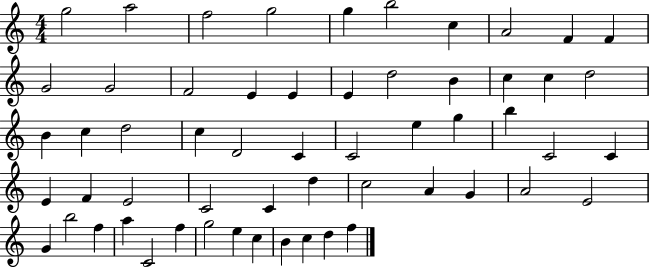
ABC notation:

X:1
T:
M:4/4
L:1/8
K:C
g4 a4 | f4 g4 | g2 b4 c2 | A4 F2 F2 |
G4 G4 | F4 E2 E2 | E2 d4 B2 | c2 c2 d4 |
B2 c2 d4 | c2 D4 C2 | C4 e2 g2 | b2 C4 C2 |
E2 F2 E4 | C4 C2 d2 | c4 A2 G2 | A4 E4 |
G2 b4 f2 | a2 C4 f2 | g4 e2 c2 | B2 c2 d2 f2 |]